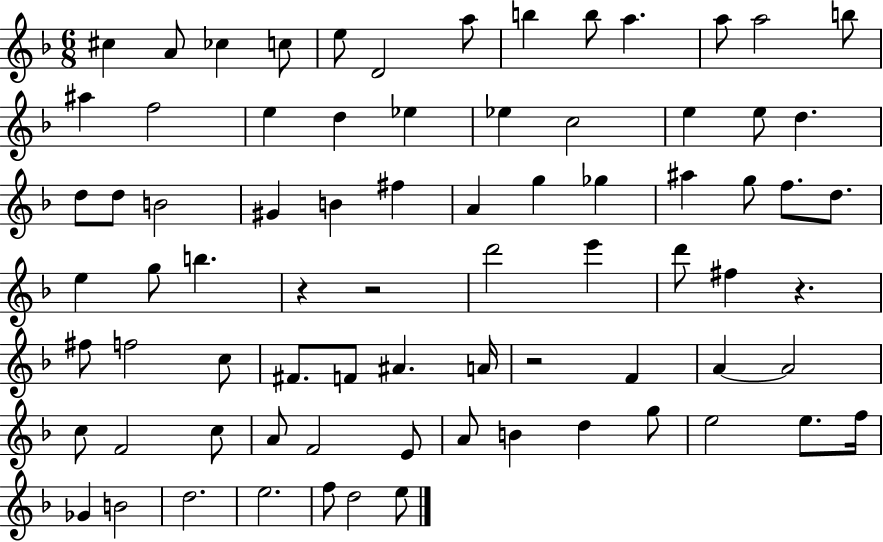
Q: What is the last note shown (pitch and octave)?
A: E5